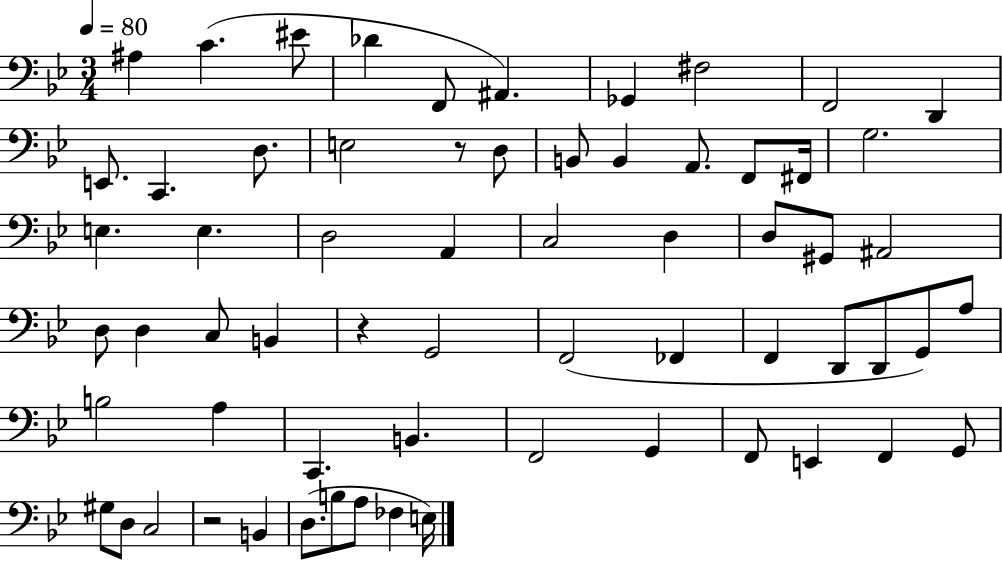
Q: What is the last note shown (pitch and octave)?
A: E3